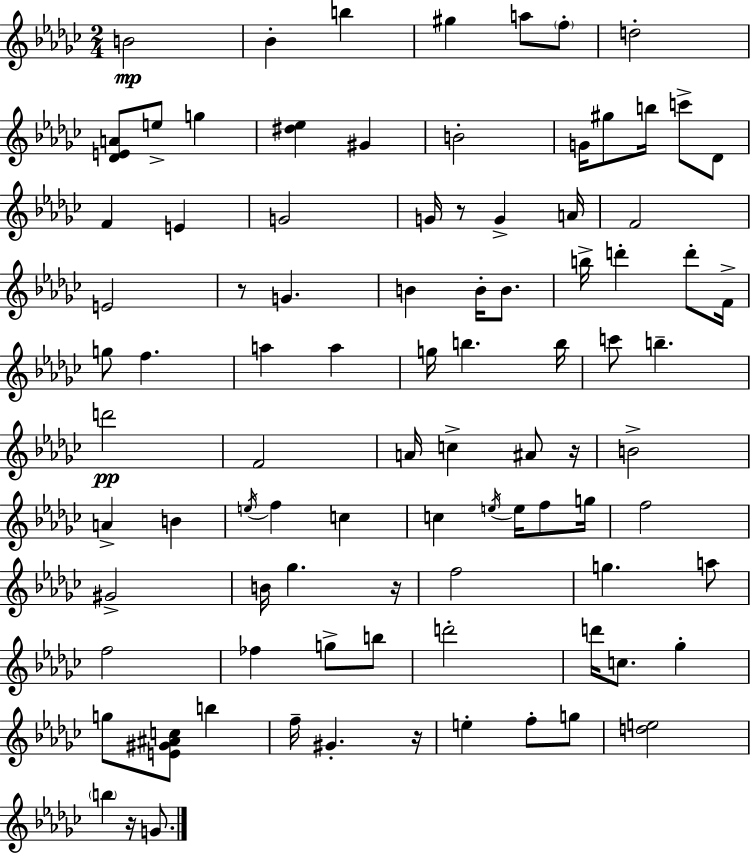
{
  \clef treble
  \numericTimeSignature
  \time 2/4
  \key ees \minor
  b'2\mp | bes'4-. b''4 | gis''4 a''8 \parenthesize f''8-. | d''2-. | \break <des' e' a'>8 e''8-> g''4 | <dis'' ees''>4 gis'4 | b'2-. | g'16 gis''8 b''16 c'''8-> des'8 | \break f'4 e'4 | g'2 | g'16 r8 g'4-> a'16 | f'2 | \break e'2 | r8 g'4. | b'4 b'16-. b'8. | b''16-> d'''4-. d'''8-. f'16-> | \break g''8 f''4. | a''4 a''4 | g''16 b''4. b''16 | c'''8 b''4.-- | \break d'''2\pp | f'2 | a'16 c''4-> ais'8 r16 | b'2-> | \break a'4-> b'4 | \acciaccatura { e''16 } f''4 c''4 | c''4 \acciaccatura { e''16 } e''16 f''8 g''16 | f''2 | \break gis'2-> | b'16 ges''4. r16 | f''2 | g''4. a''8 | \break f''2 | fes''4 g''8-> b''8 | d'''2-. | d'''16 c''8. ges''4-. | \break g''8 <e' gis' ais' c''>8 b''4 | f''16-- gis'4.-. r16 | e''4-. f''8-. g''8 | <d'' e''>2 | \break \parenthesize b''4 r16 g'8. | \bar "|."
}